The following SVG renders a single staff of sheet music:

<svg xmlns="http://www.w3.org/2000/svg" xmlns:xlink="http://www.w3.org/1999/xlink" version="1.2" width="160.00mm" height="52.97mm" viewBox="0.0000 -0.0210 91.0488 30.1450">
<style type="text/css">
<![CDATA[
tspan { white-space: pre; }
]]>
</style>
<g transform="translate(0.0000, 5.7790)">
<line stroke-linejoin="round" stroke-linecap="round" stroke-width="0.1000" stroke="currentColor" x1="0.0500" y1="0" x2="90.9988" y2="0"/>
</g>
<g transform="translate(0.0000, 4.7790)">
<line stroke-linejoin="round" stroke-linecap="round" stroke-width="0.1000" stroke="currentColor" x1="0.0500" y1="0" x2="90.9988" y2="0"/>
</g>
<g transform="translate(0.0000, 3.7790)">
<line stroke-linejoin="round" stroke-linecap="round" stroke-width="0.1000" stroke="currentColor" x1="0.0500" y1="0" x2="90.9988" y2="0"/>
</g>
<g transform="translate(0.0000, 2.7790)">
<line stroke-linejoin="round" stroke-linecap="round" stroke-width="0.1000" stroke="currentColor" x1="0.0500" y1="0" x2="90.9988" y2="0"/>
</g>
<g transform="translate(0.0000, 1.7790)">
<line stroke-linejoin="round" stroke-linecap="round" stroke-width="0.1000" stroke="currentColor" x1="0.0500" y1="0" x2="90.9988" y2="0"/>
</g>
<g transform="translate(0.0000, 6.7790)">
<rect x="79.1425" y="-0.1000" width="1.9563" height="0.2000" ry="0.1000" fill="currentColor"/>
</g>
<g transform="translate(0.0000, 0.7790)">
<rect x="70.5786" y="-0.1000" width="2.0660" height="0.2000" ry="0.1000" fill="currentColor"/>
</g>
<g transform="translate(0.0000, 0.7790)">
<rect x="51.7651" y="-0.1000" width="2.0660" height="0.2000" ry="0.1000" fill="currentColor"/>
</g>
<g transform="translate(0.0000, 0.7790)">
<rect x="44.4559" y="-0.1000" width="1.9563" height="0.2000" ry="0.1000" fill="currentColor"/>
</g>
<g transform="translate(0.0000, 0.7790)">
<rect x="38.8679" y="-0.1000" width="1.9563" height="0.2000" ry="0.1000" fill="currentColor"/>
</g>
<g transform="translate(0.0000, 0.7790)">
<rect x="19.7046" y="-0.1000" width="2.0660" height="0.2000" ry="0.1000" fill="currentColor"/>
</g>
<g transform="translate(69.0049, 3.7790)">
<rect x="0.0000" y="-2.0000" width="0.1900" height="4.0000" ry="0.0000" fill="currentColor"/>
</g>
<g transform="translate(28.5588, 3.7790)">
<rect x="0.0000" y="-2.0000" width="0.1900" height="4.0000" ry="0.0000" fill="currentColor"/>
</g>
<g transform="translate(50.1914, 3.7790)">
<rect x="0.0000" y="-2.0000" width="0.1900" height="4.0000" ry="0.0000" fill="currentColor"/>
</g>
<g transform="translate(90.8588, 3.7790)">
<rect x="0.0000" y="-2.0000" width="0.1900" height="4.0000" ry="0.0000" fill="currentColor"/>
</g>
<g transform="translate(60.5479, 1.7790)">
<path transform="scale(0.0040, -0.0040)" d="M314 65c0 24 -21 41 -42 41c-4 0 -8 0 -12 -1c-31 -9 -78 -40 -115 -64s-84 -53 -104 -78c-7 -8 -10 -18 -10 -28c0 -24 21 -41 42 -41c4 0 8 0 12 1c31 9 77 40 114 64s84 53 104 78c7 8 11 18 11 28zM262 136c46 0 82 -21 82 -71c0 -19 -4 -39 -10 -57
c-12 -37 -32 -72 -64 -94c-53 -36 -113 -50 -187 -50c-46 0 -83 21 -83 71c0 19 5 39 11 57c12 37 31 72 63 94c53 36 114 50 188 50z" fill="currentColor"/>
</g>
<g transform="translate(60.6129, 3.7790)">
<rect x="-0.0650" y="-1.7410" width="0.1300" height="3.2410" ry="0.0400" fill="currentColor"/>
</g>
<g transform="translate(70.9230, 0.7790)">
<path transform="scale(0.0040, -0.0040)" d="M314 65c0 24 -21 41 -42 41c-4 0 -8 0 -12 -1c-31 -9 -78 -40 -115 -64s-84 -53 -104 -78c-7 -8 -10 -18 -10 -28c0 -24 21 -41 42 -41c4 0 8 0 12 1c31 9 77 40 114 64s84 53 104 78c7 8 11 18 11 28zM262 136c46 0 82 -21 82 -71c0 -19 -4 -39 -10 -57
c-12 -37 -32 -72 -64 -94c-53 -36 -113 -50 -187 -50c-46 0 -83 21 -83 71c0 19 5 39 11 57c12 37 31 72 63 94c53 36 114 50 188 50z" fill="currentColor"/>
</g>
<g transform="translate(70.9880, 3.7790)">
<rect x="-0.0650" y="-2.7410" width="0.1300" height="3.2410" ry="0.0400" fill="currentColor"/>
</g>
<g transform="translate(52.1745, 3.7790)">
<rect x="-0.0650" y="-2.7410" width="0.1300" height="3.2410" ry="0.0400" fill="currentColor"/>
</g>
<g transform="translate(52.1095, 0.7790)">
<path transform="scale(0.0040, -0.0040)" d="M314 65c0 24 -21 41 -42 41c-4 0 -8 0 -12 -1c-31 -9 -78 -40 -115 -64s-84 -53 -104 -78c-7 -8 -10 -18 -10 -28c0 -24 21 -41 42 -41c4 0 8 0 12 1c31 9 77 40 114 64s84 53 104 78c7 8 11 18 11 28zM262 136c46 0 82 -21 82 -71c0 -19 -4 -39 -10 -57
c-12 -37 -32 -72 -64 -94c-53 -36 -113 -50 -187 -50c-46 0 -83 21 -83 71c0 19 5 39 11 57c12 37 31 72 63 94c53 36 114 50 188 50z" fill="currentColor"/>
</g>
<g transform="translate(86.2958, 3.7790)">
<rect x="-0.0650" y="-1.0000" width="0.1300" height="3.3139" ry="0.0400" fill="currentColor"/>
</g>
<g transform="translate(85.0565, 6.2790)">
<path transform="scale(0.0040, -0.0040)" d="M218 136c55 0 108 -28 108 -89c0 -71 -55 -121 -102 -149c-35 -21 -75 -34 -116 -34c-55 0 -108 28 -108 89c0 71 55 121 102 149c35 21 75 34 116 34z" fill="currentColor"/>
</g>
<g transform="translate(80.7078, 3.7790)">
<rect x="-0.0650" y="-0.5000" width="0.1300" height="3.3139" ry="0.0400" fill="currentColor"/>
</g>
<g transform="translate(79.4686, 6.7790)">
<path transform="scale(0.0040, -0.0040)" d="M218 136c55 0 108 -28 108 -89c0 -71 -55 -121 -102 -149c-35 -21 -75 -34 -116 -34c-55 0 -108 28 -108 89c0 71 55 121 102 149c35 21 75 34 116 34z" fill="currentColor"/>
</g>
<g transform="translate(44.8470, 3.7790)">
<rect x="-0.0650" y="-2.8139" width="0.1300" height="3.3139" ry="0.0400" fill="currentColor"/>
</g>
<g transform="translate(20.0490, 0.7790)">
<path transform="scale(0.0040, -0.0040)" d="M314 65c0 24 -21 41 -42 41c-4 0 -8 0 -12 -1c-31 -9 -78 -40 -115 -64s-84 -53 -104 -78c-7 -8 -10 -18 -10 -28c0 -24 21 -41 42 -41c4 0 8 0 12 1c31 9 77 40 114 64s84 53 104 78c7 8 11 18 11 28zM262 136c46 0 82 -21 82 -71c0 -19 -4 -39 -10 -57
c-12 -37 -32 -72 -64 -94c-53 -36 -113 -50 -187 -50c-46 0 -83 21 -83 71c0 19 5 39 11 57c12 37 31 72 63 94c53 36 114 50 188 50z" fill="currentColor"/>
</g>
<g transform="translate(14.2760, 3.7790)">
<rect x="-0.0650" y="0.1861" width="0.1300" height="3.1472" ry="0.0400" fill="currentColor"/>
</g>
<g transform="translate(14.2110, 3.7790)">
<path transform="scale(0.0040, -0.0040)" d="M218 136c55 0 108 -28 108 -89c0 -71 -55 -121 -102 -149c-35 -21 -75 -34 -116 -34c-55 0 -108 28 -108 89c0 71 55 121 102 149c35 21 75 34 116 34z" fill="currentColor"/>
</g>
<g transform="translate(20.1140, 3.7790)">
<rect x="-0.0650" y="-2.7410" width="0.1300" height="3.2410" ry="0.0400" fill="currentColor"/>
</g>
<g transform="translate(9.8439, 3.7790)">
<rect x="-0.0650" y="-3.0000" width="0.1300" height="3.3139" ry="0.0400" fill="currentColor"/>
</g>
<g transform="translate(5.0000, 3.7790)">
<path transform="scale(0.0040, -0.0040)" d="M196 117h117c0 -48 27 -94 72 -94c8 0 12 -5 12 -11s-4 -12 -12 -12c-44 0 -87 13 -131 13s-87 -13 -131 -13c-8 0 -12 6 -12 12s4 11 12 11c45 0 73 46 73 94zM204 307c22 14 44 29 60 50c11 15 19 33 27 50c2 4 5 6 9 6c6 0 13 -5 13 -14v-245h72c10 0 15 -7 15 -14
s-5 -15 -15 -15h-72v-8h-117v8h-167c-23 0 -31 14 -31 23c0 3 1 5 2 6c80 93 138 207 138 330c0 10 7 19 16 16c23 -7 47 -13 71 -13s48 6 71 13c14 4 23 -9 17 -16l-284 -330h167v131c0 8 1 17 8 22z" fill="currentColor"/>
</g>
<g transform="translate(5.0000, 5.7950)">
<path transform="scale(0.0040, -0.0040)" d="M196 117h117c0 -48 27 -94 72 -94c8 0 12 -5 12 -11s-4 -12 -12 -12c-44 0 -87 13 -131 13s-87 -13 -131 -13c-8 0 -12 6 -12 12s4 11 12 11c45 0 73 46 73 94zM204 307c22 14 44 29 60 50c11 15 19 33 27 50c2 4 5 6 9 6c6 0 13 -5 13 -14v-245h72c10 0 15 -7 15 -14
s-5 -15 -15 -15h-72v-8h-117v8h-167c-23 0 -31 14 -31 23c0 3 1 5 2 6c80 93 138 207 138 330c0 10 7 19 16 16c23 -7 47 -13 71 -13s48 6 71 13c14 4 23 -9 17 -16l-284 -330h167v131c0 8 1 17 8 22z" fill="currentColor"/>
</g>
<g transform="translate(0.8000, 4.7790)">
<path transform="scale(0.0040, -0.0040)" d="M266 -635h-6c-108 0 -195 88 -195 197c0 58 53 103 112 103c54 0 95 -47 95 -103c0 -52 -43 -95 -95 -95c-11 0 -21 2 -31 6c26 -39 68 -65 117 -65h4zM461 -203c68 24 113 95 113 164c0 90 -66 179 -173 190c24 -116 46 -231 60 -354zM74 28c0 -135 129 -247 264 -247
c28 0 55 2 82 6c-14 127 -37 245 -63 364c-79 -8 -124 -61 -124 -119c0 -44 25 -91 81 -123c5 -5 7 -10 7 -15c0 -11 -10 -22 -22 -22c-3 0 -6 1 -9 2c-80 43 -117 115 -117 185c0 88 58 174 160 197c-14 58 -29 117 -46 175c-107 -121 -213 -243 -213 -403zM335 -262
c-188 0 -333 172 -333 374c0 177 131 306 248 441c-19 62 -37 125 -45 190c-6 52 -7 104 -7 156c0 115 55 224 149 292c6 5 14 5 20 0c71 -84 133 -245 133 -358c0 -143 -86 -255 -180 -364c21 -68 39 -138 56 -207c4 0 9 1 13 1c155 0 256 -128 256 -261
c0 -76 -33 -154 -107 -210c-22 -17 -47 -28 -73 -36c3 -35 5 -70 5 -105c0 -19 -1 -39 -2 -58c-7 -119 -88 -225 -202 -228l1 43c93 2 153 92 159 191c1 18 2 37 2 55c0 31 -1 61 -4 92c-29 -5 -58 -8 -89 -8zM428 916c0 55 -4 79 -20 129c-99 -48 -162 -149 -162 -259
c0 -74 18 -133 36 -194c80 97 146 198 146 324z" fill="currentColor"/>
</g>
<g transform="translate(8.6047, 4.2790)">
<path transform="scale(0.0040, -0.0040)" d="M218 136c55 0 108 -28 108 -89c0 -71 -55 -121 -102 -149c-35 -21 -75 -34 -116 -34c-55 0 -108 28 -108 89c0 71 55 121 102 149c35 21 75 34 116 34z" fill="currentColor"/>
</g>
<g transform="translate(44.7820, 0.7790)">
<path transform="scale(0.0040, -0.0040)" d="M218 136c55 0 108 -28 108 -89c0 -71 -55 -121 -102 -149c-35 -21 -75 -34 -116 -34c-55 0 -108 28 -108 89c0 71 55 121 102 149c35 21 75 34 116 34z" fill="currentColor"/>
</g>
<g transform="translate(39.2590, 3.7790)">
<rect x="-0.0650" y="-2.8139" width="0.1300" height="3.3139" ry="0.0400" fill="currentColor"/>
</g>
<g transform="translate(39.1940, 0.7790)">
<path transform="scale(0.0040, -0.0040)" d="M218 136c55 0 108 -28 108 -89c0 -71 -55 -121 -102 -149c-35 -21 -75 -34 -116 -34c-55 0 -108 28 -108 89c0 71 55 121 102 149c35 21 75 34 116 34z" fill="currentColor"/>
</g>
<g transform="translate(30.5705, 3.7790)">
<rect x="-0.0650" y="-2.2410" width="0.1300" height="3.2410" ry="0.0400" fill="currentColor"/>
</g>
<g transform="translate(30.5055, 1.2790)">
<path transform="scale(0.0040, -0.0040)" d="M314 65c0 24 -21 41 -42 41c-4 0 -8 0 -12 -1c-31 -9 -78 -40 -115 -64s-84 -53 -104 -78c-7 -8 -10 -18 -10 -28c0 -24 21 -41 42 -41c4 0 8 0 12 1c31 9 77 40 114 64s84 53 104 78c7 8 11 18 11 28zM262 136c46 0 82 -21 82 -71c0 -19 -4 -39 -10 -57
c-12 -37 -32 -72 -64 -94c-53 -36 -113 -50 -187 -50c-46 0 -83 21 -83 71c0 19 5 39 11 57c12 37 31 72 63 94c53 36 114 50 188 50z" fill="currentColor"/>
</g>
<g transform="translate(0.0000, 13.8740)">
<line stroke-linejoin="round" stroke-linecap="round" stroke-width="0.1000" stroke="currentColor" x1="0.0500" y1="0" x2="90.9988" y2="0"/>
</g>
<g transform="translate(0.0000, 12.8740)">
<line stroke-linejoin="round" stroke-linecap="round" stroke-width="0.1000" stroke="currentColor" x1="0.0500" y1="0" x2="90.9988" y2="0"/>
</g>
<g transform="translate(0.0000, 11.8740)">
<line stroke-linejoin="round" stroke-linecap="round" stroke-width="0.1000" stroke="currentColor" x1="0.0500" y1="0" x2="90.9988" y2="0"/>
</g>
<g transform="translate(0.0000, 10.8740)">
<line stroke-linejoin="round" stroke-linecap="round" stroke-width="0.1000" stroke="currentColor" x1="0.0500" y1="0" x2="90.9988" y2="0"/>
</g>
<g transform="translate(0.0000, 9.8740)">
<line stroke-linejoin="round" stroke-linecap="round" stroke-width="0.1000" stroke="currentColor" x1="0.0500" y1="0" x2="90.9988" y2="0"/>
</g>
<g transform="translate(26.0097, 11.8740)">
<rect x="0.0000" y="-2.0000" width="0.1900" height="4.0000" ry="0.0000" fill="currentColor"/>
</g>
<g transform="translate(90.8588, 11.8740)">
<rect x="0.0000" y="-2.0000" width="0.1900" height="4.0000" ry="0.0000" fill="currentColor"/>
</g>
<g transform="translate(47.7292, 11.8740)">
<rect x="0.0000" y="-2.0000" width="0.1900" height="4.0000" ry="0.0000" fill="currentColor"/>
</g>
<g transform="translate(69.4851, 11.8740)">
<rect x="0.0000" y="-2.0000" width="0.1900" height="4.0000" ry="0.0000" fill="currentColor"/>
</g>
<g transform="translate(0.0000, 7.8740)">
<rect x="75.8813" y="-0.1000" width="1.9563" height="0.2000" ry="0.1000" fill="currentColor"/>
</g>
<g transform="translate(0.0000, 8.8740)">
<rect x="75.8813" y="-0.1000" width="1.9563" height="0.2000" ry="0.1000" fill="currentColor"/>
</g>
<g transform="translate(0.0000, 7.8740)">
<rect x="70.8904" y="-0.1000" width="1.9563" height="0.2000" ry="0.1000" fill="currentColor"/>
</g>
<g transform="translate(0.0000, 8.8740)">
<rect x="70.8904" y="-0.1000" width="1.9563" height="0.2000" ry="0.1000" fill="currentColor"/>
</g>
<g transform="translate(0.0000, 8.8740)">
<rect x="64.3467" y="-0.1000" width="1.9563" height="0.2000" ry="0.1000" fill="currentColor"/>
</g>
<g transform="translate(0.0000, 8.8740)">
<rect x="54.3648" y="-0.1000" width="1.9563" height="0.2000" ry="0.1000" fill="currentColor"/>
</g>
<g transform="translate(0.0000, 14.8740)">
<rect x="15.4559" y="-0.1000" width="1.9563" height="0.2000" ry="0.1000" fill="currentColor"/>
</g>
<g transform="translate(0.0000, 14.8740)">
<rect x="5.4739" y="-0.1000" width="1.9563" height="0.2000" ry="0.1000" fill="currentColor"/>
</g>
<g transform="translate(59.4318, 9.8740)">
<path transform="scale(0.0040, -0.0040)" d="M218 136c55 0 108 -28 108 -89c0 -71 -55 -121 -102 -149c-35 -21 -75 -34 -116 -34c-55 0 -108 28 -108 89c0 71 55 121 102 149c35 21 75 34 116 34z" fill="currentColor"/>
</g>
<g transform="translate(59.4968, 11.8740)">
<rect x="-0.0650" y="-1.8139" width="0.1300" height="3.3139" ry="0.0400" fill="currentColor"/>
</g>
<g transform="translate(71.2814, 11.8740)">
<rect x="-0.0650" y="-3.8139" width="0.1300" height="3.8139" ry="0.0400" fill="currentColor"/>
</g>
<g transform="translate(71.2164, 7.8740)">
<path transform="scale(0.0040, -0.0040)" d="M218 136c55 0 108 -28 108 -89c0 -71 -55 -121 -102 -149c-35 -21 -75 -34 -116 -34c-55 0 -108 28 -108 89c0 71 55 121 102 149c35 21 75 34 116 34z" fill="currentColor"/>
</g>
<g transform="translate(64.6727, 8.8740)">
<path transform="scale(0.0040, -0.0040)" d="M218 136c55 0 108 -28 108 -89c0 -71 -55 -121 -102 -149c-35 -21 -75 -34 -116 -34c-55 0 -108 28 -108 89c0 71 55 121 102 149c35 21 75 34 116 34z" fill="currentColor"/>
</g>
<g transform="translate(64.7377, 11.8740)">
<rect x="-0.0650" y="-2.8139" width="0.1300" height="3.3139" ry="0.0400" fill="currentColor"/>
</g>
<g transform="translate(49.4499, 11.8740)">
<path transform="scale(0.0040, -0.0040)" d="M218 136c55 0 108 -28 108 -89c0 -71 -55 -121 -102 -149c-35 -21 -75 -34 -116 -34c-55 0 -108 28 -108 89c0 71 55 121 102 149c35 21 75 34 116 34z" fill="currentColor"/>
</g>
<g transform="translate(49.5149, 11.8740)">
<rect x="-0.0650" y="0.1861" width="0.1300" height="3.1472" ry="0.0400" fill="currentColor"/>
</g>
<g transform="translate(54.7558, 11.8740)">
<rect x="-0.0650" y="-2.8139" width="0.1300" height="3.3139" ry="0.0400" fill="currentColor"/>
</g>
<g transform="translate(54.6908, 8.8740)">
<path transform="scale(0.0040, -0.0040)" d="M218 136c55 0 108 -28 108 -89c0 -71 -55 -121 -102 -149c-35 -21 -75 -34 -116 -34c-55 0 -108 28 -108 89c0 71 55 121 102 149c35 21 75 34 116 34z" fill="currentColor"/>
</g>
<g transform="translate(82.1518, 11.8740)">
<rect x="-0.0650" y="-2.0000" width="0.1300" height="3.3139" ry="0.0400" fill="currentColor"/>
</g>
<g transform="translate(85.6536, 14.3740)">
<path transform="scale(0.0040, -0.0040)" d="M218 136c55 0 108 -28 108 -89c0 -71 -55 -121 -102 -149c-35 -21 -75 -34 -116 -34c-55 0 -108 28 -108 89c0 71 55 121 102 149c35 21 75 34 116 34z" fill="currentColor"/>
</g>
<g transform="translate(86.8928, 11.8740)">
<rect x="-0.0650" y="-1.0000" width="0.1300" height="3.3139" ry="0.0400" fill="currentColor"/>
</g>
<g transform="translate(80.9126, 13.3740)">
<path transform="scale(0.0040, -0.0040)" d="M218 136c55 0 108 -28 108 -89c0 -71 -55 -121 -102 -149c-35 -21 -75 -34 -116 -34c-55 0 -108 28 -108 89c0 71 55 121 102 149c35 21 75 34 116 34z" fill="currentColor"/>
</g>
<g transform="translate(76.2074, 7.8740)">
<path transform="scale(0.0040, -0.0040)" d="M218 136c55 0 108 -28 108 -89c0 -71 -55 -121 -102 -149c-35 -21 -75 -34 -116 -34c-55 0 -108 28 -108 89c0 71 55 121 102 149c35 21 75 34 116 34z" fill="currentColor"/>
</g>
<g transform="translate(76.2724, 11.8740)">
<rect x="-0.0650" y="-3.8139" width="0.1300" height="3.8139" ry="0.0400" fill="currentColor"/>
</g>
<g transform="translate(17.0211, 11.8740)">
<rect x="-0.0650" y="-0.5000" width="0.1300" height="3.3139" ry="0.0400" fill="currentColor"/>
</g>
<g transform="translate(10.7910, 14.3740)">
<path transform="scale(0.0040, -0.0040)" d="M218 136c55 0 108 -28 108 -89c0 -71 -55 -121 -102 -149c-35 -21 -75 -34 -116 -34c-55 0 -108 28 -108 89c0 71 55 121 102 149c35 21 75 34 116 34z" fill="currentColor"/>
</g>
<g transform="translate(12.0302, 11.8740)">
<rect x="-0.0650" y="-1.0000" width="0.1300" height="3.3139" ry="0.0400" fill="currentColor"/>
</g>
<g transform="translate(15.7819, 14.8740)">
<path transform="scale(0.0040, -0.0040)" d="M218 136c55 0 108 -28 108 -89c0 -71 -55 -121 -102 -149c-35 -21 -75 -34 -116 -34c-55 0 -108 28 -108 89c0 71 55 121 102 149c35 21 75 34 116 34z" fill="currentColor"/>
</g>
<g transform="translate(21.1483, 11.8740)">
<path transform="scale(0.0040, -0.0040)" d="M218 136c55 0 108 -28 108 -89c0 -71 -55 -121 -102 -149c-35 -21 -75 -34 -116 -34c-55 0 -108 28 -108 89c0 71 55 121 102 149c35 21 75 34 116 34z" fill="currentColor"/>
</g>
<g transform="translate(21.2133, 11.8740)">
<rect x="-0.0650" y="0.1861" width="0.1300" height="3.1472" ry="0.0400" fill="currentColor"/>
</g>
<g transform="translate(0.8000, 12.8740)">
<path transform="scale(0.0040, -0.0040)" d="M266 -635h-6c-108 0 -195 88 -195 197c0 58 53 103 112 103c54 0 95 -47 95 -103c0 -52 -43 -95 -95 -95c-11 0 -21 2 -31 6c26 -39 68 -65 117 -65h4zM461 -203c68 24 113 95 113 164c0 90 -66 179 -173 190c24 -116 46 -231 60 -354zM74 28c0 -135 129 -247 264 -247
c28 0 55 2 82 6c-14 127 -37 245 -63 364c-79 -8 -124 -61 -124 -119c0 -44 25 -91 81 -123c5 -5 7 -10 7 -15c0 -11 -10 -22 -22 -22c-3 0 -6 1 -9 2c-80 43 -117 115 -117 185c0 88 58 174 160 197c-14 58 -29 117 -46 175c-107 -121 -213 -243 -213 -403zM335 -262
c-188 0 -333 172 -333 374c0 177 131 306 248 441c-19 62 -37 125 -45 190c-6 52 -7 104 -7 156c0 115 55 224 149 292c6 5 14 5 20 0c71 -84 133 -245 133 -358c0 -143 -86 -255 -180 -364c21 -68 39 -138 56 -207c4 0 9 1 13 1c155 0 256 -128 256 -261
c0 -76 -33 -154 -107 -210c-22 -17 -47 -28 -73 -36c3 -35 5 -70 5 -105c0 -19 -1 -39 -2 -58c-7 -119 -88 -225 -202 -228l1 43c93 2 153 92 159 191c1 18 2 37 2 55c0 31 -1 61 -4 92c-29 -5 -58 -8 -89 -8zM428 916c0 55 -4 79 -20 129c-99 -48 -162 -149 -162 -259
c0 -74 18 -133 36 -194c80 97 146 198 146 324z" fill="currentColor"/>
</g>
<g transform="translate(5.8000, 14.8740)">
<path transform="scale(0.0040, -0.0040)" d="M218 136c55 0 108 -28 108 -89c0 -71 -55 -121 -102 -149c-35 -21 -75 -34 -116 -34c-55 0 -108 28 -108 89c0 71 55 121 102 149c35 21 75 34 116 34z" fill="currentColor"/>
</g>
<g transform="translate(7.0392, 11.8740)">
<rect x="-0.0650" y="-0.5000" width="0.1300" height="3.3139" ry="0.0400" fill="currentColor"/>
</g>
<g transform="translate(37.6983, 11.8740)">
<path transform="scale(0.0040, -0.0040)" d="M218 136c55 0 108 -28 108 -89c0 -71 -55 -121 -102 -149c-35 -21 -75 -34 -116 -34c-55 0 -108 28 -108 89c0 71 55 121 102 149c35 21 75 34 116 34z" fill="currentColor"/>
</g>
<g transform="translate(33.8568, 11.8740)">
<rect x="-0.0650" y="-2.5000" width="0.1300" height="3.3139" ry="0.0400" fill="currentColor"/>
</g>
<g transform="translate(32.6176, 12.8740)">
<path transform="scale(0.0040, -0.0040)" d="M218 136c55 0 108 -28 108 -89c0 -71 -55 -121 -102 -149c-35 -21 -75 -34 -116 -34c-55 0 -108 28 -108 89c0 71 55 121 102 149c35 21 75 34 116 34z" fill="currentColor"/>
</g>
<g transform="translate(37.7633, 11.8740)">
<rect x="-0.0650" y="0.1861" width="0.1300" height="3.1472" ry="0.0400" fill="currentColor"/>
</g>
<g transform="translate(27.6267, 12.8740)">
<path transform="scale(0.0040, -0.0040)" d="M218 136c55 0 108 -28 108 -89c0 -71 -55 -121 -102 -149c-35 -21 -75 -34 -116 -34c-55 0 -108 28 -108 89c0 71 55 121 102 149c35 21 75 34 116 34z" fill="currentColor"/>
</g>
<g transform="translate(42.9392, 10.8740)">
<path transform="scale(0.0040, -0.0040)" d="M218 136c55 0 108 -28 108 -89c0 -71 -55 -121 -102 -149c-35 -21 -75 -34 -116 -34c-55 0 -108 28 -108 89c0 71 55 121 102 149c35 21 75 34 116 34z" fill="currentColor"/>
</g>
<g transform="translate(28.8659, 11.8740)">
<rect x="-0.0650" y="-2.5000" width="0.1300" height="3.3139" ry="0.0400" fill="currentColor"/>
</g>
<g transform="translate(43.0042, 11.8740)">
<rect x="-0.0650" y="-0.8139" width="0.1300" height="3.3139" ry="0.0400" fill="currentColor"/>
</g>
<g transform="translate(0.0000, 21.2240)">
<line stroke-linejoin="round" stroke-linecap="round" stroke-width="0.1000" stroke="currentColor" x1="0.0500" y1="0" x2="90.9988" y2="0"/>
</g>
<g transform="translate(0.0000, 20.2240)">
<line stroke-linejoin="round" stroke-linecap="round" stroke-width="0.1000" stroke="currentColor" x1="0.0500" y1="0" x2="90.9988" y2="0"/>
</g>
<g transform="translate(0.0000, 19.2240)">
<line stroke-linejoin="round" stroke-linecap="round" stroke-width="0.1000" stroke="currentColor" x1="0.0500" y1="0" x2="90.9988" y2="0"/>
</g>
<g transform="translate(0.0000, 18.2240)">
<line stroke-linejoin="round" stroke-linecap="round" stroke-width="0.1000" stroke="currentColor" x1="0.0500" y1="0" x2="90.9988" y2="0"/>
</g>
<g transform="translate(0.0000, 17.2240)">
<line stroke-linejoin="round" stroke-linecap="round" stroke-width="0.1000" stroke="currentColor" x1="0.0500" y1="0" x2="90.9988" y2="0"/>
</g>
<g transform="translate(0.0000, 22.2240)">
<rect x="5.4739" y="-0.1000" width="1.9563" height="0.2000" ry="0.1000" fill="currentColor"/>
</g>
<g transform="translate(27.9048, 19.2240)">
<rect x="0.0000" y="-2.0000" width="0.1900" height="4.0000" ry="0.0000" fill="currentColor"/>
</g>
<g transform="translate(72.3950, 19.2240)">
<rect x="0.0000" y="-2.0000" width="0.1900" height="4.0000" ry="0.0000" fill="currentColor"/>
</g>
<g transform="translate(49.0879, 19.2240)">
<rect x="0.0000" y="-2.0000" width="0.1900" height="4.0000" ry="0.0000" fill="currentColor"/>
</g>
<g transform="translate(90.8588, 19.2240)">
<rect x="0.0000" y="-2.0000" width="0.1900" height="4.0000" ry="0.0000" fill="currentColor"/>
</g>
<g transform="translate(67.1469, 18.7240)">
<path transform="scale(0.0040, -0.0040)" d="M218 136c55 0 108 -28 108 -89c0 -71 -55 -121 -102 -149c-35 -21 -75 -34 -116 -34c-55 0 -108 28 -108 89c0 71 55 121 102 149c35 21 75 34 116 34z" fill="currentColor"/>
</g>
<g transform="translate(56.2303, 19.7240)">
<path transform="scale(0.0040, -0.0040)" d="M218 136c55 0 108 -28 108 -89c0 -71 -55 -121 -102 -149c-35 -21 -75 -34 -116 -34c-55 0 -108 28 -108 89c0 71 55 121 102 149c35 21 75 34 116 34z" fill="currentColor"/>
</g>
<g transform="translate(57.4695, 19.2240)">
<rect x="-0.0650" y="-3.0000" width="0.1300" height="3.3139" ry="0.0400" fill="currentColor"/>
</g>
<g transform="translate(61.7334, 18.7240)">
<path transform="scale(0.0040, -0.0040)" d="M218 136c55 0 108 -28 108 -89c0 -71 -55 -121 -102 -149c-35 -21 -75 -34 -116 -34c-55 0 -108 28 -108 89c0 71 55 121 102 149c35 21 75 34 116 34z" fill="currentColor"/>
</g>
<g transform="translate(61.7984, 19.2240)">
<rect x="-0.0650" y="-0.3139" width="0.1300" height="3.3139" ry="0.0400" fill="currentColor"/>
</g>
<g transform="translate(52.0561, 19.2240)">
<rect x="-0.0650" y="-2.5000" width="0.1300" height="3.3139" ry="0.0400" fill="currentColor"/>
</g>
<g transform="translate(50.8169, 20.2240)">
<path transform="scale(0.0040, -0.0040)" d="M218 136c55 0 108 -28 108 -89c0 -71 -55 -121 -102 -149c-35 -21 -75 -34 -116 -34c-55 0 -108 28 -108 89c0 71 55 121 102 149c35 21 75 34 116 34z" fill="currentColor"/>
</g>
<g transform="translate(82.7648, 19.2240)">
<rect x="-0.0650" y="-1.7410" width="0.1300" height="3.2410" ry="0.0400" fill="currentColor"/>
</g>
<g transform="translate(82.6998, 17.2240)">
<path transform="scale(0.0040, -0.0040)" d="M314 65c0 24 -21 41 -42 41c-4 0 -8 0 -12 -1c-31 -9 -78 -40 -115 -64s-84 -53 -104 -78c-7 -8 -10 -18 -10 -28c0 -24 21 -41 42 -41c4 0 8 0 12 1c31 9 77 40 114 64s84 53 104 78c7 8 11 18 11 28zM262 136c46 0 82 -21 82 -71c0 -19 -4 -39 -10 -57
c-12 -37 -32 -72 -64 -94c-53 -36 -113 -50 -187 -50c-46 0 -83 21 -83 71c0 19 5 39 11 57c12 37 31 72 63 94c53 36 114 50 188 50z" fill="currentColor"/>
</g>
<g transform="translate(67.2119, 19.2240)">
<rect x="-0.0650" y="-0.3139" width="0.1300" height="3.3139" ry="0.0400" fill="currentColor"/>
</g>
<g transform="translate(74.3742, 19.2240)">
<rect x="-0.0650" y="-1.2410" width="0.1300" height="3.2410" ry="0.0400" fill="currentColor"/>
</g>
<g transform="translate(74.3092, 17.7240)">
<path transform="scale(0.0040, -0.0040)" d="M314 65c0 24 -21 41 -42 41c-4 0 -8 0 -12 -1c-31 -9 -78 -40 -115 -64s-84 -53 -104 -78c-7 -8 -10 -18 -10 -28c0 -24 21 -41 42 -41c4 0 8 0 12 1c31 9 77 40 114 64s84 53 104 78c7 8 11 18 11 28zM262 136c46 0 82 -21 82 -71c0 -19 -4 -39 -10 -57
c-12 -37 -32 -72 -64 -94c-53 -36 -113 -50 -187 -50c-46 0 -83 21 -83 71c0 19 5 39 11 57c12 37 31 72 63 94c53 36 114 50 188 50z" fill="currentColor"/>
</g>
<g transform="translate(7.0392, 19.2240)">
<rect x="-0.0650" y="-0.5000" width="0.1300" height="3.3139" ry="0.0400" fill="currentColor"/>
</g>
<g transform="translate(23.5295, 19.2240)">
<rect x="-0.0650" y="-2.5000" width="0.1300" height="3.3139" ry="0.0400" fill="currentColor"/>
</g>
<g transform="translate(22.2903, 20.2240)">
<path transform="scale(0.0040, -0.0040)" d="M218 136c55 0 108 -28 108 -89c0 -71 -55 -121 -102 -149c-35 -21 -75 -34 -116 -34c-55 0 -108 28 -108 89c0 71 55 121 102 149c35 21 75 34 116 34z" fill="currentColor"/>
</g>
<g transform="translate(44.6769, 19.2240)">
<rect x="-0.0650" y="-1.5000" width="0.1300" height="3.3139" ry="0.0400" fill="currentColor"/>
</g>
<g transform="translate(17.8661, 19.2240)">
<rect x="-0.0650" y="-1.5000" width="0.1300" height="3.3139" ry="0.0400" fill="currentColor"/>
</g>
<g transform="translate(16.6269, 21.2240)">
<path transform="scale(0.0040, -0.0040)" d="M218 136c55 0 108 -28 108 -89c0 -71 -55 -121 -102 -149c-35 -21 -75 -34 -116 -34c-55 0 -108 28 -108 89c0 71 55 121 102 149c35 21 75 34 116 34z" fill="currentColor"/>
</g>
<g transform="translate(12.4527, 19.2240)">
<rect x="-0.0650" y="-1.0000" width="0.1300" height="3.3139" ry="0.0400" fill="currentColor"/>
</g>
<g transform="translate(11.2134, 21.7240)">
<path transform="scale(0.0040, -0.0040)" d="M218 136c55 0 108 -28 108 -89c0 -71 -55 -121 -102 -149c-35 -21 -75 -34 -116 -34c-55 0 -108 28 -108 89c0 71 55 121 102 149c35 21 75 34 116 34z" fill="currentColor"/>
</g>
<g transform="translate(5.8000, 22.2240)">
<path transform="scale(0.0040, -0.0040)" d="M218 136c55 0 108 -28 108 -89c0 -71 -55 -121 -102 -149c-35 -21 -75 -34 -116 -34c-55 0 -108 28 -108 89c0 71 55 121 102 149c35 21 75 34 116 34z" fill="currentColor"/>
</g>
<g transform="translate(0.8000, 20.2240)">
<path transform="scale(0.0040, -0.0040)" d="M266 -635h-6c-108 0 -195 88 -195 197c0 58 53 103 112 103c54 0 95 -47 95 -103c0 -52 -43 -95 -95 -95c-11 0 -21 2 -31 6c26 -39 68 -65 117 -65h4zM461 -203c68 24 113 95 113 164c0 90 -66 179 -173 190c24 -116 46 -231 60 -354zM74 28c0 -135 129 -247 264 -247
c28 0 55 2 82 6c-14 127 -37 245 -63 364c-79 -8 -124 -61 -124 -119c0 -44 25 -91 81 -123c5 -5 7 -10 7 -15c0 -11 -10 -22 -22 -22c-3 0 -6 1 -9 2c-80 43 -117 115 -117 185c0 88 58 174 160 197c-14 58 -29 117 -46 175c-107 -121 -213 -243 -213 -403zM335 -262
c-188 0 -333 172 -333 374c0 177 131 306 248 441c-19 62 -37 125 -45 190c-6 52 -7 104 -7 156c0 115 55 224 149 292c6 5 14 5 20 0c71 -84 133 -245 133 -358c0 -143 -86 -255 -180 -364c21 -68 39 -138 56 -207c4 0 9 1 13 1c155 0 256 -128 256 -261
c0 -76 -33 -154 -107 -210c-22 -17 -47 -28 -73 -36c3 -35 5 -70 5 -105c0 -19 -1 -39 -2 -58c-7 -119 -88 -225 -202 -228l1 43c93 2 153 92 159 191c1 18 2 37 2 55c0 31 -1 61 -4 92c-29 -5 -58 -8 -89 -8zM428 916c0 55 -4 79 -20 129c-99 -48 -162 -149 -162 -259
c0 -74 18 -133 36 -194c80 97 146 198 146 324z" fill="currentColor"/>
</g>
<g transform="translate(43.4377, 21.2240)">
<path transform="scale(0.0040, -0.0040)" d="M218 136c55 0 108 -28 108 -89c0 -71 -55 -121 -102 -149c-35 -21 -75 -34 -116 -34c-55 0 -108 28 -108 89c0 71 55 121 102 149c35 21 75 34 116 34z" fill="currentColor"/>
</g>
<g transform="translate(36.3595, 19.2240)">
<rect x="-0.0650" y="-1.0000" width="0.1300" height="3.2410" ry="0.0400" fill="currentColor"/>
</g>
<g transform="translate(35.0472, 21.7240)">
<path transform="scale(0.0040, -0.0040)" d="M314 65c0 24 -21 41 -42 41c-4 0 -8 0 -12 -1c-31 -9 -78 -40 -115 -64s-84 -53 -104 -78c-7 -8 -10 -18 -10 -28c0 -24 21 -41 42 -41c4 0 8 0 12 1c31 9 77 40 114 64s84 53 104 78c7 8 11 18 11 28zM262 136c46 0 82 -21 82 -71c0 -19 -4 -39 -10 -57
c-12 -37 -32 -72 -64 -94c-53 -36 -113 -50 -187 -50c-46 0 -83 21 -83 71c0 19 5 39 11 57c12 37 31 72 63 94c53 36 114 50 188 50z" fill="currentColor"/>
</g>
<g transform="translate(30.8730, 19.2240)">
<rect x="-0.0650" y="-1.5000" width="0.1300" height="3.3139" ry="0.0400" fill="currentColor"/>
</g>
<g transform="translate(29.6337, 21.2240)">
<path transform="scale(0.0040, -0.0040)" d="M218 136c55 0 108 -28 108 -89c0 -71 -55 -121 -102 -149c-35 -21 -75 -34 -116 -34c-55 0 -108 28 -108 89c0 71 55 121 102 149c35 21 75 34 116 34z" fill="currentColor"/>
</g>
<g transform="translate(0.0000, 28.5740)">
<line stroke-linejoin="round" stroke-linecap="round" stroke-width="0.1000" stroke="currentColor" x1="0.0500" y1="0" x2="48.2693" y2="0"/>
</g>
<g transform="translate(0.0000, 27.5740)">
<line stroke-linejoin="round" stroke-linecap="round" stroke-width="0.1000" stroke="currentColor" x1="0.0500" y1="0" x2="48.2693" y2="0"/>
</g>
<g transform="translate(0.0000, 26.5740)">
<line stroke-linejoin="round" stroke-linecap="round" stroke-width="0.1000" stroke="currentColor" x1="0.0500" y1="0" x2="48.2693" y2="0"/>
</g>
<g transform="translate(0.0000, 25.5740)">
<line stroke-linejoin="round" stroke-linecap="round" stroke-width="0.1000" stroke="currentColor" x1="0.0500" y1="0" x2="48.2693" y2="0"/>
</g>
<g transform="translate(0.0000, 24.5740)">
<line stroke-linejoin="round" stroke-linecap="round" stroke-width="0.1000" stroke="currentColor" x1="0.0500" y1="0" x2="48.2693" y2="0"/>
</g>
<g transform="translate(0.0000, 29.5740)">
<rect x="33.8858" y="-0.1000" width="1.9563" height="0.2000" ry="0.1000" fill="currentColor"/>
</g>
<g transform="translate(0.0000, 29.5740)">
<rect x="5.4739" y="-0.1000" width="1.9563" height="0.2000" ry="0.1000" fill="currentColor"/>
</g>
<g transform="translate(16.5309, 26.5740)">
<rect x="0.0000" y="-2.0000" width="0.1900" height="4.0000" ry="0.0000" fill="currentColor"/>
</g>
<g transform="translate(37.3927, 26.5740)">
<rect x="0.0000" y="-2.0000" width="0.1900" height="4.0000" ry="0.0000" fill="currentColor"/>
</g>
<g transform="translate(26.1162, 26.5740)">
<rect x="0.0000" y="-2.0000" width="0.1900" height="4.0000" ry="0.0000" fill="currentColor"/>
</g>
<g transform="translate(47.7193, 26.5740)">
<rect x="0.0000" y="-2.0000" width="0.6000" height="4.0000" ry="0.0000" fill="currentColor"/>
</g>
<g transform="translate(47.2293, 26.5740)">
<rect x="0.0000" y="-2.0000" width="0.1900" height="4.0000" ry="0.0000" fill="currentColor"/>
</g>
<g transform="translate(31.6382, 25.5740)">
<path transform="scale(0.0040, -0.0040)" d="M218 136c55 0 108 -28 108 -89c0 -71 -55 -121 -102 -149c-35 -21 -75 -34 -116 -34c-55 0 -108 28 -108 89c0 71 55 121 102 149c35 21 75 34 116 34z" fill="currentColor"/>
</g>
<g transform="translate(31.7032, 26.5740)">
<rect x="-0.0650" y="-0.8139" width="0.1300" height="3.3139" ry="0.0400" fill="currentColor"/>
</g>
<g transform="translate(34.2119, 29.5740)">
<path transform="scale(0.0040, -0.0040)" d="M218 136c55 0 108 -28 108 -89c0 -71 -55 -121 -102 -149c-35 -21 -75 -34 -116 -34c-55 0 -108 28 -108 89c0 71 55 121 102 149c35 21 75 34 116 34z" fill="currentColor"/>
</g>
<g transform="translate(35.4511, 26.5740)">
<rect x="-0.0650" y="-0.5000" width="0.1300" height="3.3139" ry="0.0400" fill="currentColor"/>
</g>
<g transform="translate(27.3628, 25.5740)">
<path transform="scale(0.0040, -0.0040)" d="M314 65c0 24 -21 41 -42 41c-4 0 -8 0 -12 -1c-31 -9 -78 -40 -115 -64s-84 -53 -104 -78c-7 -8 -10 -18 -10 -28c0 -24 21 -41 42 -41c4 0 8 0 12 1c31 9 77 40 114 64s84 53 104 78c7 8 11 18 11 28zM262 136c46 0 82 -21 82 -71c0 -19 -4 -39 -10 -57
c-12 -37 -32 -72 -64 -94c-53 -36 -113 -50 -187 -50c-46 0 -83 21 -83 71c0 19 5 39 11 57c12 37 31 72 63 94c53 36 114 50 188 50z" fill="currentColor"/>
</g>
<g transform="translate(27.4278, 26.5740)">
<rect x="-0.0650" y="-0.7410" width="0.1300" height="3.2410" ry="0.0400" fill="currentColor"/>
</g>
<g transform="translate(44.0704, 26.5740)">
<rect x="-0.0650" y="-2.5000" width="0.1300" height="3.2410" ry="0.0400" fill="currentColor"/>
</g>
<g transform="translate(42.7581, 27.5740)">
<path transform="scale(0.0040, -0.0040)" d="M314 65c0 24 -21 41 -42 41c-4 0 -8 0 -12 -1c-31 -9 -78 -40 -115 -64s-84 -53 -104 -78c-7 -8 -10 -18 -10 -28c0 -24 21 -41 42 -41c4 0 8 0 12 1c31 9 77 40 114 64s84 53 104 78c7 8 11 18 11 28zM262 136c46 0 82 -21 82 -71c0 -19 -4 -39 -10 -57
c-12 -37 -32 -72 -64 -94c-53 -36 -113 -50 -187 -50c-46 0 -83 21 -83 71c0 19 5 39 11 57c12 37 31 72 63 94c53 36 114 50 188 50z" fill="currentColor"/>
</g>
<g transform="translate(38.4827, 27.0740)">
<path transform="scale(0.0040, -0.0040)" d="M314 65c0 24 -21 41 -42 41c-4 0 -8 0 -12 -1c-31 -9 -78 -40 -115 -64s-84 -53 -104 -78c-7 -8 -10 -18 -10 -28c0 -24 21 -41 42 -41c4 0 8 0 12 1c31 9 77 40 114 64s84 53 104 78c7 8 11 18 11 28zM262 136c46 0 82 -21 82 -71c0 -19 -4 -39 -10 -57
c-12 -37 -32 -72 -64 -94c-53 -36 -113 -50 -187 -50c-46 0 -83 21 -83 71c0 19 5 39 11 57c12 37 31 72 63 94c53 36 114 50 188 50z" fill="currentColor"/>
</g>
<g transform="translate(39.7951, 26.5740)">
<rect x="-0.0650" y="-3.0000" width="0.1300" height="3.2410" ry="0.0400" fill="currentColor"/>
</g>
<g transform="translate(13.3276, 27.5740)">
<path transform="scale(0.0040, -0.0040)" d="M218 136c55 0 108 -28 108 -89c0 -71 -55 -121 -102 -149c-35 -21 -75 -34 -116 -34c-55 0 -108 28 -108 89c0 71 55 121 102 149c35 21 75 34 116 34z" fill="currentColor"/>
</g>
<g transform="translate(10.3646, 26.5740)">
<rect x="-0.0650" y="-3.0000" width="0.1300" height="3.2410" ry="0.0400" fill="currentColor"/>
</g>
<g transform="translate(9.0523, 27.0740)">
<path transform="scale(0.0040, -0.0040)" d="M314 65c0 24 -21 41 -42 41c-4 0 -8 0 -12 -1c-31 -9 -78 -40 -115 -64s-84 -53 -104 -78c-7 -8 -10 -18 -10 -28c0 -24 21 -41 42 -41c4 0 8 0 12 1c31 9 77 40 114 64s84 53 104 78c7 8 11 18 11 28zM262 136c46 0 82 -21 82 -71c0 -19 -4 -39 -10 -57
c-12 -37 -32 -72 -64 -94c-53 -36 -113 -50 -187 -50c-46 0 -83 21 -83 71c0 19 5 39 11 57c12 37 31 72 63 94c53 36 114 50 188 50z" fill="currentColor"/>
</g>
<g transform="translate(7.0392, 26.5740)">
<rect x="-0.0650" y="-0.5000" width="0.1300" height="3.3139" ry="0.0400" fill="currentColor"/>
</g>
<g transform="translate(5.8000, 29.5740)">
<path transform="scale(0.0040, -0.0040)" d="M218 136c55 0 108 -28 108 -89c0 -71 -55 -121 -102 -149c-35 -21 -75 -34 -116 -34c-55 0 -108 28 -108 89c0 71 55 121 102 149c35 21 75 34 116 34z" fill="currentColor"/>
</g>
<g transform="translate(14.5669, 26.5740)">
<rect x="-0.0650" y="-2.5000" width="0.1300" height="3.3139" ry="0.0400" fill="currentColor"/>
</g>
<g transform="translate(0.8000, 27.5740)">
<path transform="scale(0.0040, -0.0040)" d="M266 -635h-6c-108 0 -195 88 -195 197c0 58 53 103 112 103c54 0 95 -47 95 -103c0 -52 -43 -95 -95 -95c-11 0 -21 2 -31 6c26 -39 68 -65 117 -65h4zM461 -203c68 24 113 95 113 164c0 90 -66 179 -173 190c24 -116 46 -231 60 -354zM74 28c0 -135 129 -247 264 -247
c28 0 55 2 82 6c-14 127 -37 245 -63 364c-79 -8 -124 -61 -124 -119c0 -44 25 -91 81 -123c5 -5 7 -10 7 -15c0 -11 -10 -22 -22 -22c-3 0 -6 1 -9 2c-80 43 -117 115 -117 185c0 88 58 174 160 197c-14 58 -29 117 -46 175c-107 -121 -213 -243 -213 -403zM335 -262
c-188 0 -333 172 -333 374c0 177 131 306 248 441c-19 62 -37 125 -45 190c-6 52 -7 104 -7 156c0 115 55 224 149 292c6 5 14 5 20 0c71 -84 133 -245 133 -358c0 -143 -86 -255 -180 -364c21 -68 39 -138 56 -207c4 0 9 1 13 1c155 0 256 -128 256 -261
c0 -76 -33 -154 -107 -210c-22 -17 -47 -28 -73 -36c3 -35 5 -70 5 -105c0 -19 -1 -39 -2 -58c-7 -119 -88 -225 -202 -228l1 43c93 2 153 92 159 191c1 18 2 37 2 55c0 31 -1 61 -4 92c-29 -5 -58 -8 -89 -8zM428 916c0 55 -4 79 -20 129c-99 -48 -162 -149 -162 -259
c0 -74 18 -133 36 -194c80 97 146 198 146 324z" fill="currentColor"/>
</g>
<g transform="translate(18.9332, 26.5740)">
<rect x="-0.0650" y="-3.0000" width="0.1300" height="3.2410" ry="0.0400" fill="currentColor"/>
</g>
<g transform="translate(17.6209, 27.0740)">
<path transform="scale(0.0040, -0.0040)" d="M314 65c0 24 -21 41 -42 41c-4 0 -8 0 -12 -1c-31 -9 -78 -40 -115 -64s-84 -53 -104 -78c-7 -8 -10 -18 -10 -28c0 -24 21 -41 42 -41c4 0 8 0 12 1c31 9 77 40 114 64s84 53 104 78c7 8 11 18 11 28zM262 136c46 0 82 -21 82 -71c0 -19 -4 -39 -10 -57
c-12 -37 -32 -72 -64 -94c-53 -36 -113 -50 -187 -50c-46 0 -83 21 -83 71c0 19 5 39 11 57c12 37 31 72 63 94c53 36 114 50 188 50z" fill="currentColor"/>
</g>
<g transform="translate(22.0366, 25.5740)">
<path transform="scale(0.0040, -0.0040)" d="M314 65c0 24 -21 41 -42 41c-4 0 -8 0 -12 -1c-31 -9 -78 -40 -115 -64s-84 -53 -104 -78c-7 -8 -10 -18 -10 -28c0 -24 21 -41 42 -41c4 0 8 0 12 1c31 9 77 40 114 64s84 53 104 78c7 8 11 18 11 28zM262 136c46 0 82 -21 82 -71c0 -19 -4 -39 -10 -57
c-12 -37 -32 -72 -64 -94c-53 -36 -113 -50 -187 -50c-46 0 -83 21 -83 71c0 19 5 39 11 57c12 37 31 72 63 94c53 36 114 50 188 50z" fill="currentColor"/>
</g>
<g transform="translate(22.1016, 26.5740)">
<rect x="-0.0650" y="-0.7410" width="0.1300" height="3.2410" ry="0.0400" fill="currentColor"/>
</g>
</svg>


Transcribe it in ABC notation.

X:1
T:
M:4/4
L:1/8
K:C
A2 B2 a4 | g4 a2 a2 | a4 f4 | a4 C2 D2 |
C2 D2 C2 B2 | G2 G2 B2 d2 | B2 a2 f2 a2 | c'2 c'2 F2 D2 |
C2 D2 E2 G2 | E2 D4 E2 | G2 A2 c2 c2 | e4 f4 |
C2 A4 G2 | A4 d4 | d4 d2 C2 | A4 G4 |]